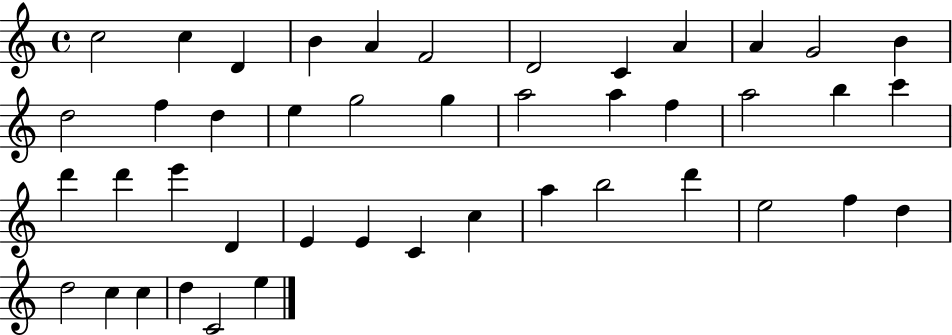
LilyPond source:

{
  \clef treble
  \time 4/4
  \defaultTimeSignature
  \key c \major
  c''2 c''4 d'4 | b'4 a'4 f'2 | d'2 c'4 a'4 | a'4 g'2 b'4 | \break d''2 f''4 d''4 | e''4 g''2 g''4 | a''2 a''4 f''4 | a''2 b''4 c'''4 | \break d'''4 d'''4 e'''4 d'4 | e'4 e'4 c'4 c''4 | a''4 b''2 d'''4 | e''2 f''4 d''4 | \break d''2 c''4 c''4 | d''4 c'2 e''4 | \bar "|."
}